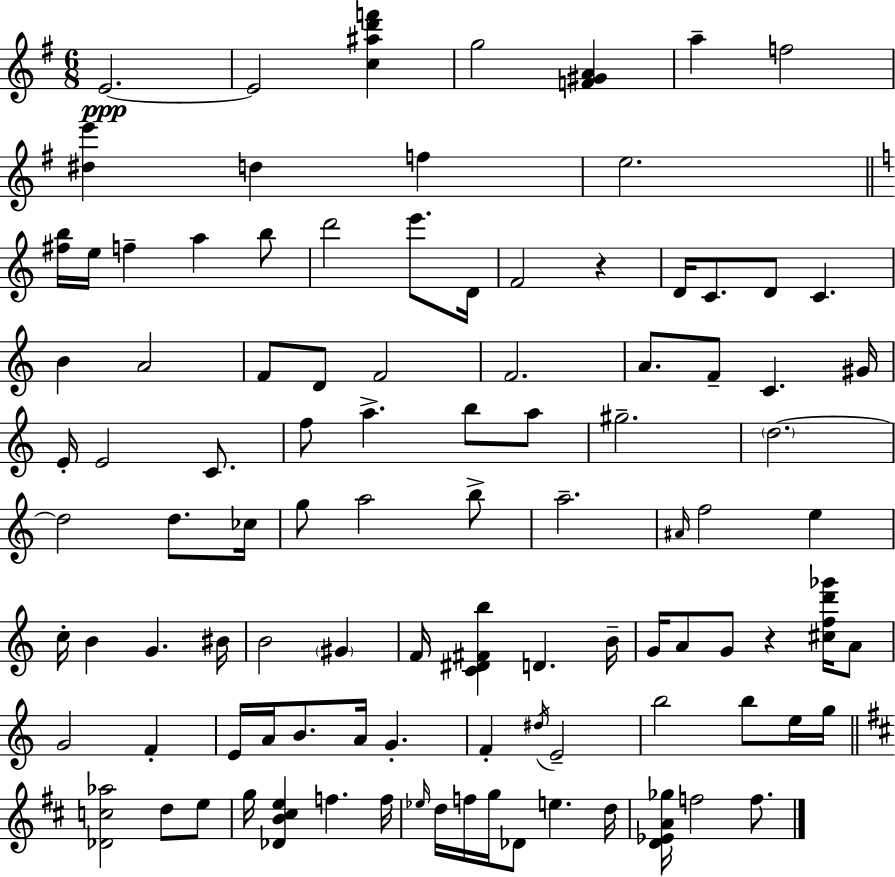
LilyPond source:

{
  \clef treble
  \numericTimeSignature
  \time 6/8
  \key e \minor
  e'2.~\ppp | e'2 <c'' ais'' d''' f'''>4 | g''2 <f' gis' a'>4 | a''4-- f''2 | \break <dis'' e'''>4 d''4 f''4 | e''2. | \bar "||" \break \key c \major <fis'' b''>16 e''16 f''4-- a''4 b''8 | d'''2 e'''8. d'16 | f'2 r4 | d'16 c'8. d'8 c'4. | \break b'4 a'2 | f'8 d'8 f'2 | f'2. | a'8. f'8-- c'4. gis'16 | \break e'16-. e'2 c'8. | f''8 a''4.-> b''8 a''8 | gis''2.-- | \parenthesize d''2.~ | \break d''2 d''8. ces''16 | g''8 a''2 b''8-> | a''2.-- | \grace { ais'16 } f''2 e''4 | \break c''16-. b'4 g'4. bis'16 | b'2 \parenthesize gis'4 | f'16 <c' dis' fis' b''>4 d'4. b'16-- | g'16 a'8 g'8 r4 <cis'' f'' d''' ges'''>16 a'8 | \break g'2 f'4-. | e'16 a'16 b'8. a'16 g'4.-. | f'4-. \acciaccatura { dis''16 } e'2-- | b''2 b''8 e''16 g''16 | \break \bar "||" \break \key d \major <des' c'' aes''>2 d''8 e''8 | g''16 <des' b' cis'' e''>4 f''4. f''16 | \grace { ees''16 } d''16 f''16 g''16 des'8 e''4. d''16 | <d' ees' a' ges''>16 f''2 f''8. | \break \bar "|."
}